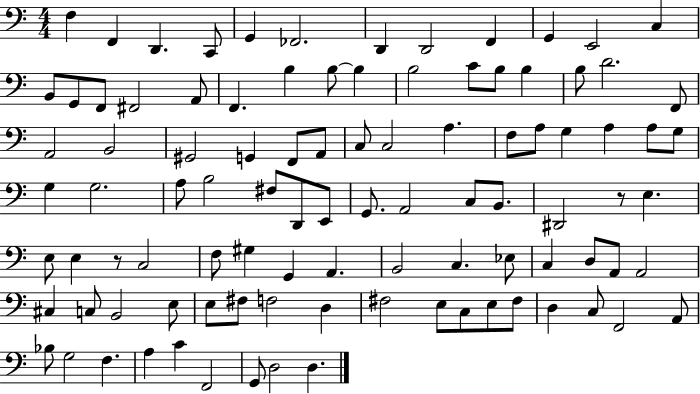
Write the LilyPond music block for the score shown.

{
  \clef bass
  \numericTimeSignature
  \time 4/4
  \key c \major
  f4 f,4 d,4. c,8 | g,4 fes,2. | d,4 d,2 f,4 | g,4 e,2 c4 | \break b,8 g,8 f,8 fis,2 a,8 | f,4. b4 b8~ b4 | b2 c'8 b8 b4 | b8 d'2. f,8 | \break a,2 b,2 | gis,2 g,4 f,8 a,8 | c8 c2 a4. | f8 a8 g4 a4 a8 g8 | \break g4 g2. | a8 b2 fis8 d,8 e,8 | g,8. a,2 c8 b,8. | dis,2 r8 e4. | \break e8 e4 r8 c2 | f8 gis4 g,4 a,4. | b,2 c4. ees8 | c4 d8 a,8 a,2 | \break cis4 c8 b,2 e8 | e8 fis8 f2 d4 | fis2 e8 c8 e8 fis8 | d4 c8 f,2 a,8 | \break bes8 g2 f4. | a4 c'4 f,2 | g,8 d2 d4. | \bar "|."
}